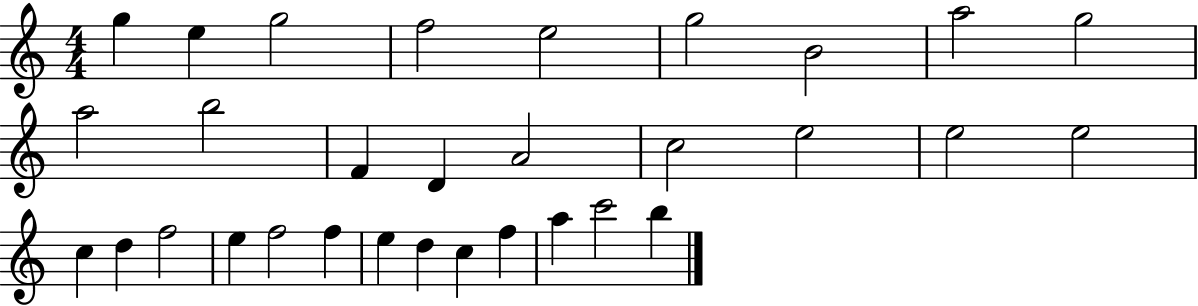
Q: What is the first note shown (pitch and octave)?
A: G5